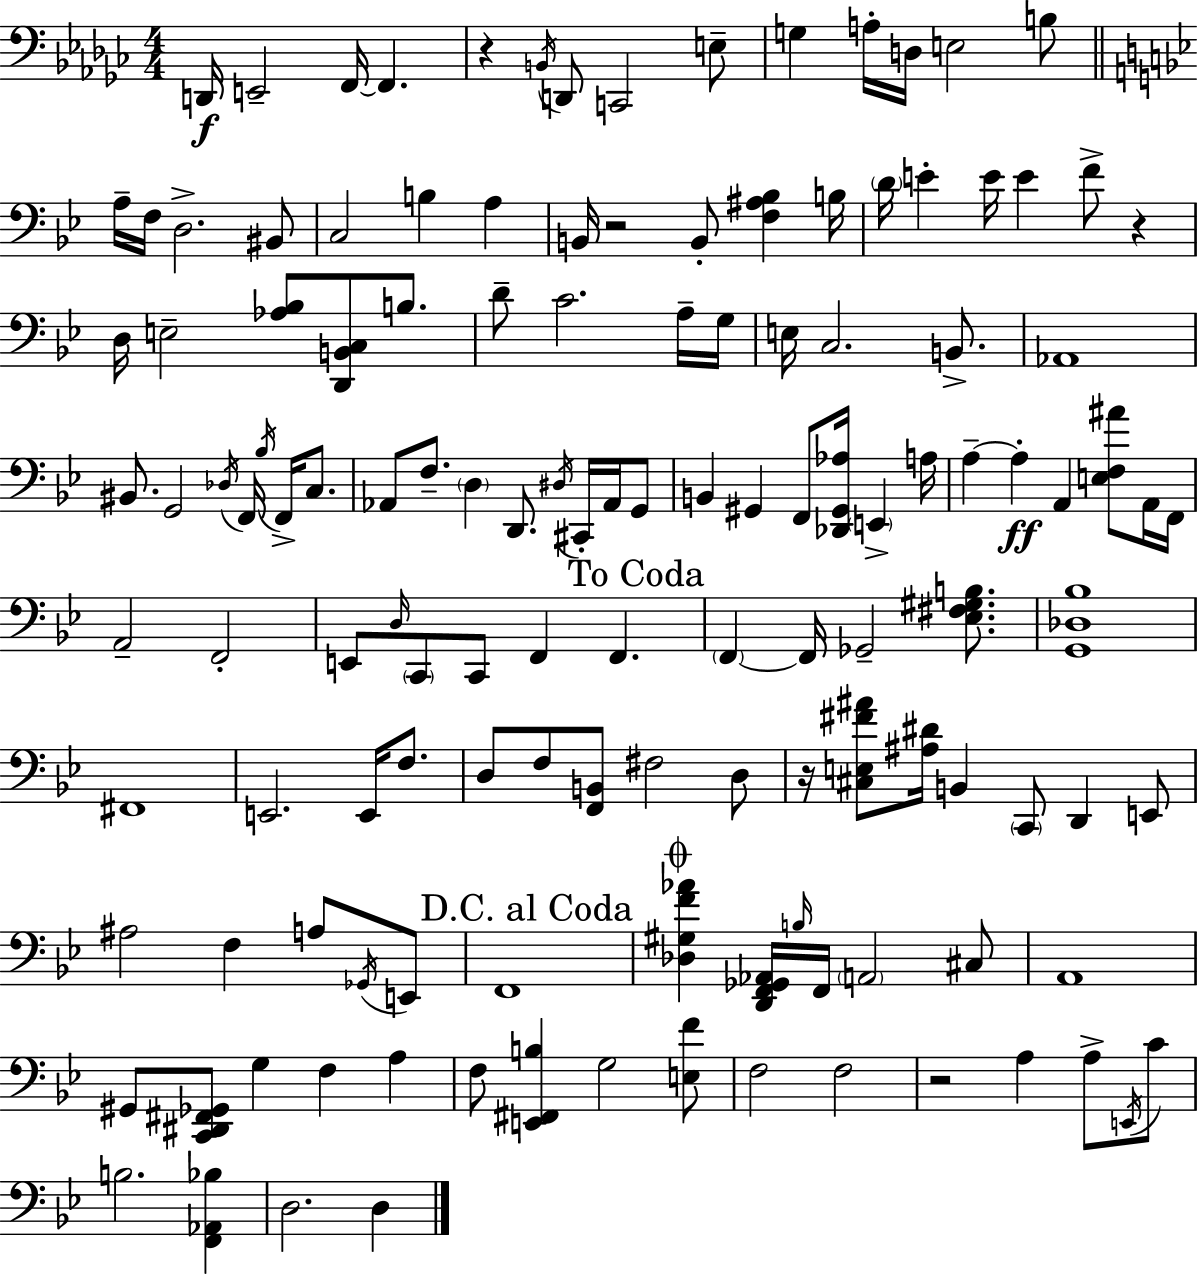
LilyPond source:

{
  \clef bass
  \numericTimeSignature
  \time 4/4
  \key ees \minor
  d,16\f e,2-- f,16~ f,4. | r4 \acciaccatura { b,16 } d,8 c,2 e8-- | g4 a16-. d16 e2 b8 | \bar "||" \break \key bes \major a16-- f16 d2.-> bis,8 | c2 b4 a4 | b,16 r2 b,8-. <f ais bes>4 b16 | \parenthesize d'16 e'4-. e'16 e'4 f'8-> r4 | \break d16 e2-- <aes bes>8 <d, b, c>8 b8. | d'8-- c'2. a16-- g16 | e16 c2. b,8.-> | aes,1 | \break bis,8. g,2 \acciaccatura { des16 } f,16 \acciaccatura { bes16 } f,16-> c8. | aes,8 f8.-- \parenthesize d4 d,8. \acciaccatura { dis16 } cis,16-. aes,16 g,8 | b,4 gis,4 f,8 <des, gis, aes>16 \parenthesize e,4-> a16 | a4--~ a4-.\ff a,4 <e f ais'>8 a,16 f,16 | \break a,2-- f,2-. | e,8 \grace { d16 } \parenthesize c,8 c,8 f,4 f,4. | \once \override Score.RehearsalMark.break-visibility = #begin-of-line-invisible \once \override Score.RehearsalMark.self-alignment-X = #RIGHT \mark "To Coda" \parenthesize f,4~ f,16 ges,2-- <ees fis gis b>8. | <g, des bes>1 | \break fis,1 | e,2. e,16 f8. | d8 f8 <f, b,>8 fis2 d8 | r16 <cis e fis' ais'>8 <ais dis'>16 b,4 \parenthesize c,8 d,4 e,8 | \break ais2 f4 a8 \acciaccatura { ges,16 } e,8 | f,1 | \once \override Score.RehearsalMark.break-visibility = #begin-of-line-invisible \once \override Score.RehearsalMark.self-alignment-X = #RIGHT \mark "D.C. al Coda" <>^\markup { \musicglyph "scripts.coda" } <des gis f' aes'>4 <d, f, ges, aes,>16 \grace { b16 } f,16 \parenthesize a,2 cis8 | a,1 | \break gis,8 <c, dis, fis, ges,>8 g4 f4 a4 | f8 <e, fis, b>4 g2 <e f'>8 | f2 f2 | r2 a4 a8-> \acciaccatura { e,16 } c'8 | \break b2. <f, aes, bes>4 | d2. d4 | \bar "|."
}